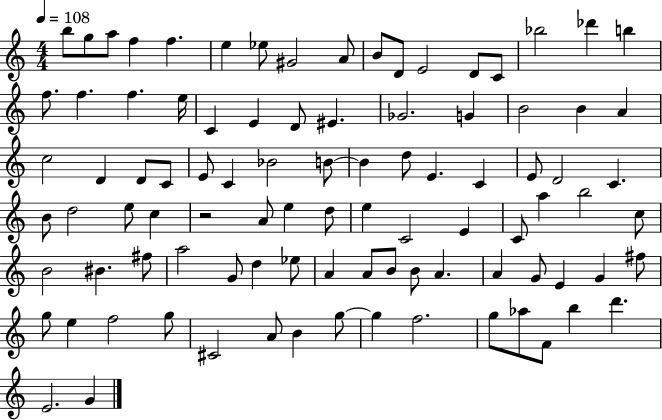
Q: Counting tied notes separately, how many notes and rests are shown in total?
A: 94